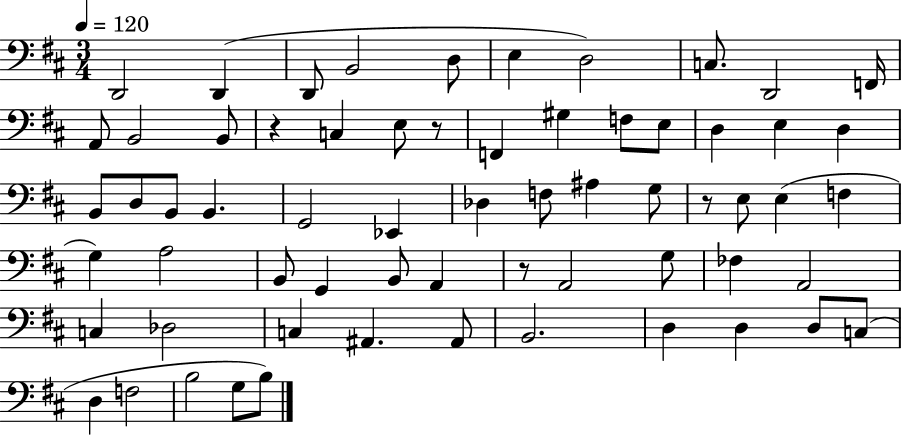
D2/h D2/q D2/e B2/h D3/e E3/q D3/h C3/e. D2/h F2/s A2/e B2/h B2/e R/q C3/q E3/e R/e F2/q G#3/q F3/e E3/e D3/q E3/q D3/q B2/e D3/e B2/e B2/q. G2/h Eb2/q Db3/q F3/e A#3/q G3/e R/e E3/e E3/q F3/q G3/q A3/h B2/e G2/q B2/e A2/q R/e A2/h G3/e Fb3/q A2/h C3/q Db3/h C3/q A#2/q. A#2/e B2/h. D3/q D3/q D3/e C3/e D3/q F3/h B3/h G3/e B3/e